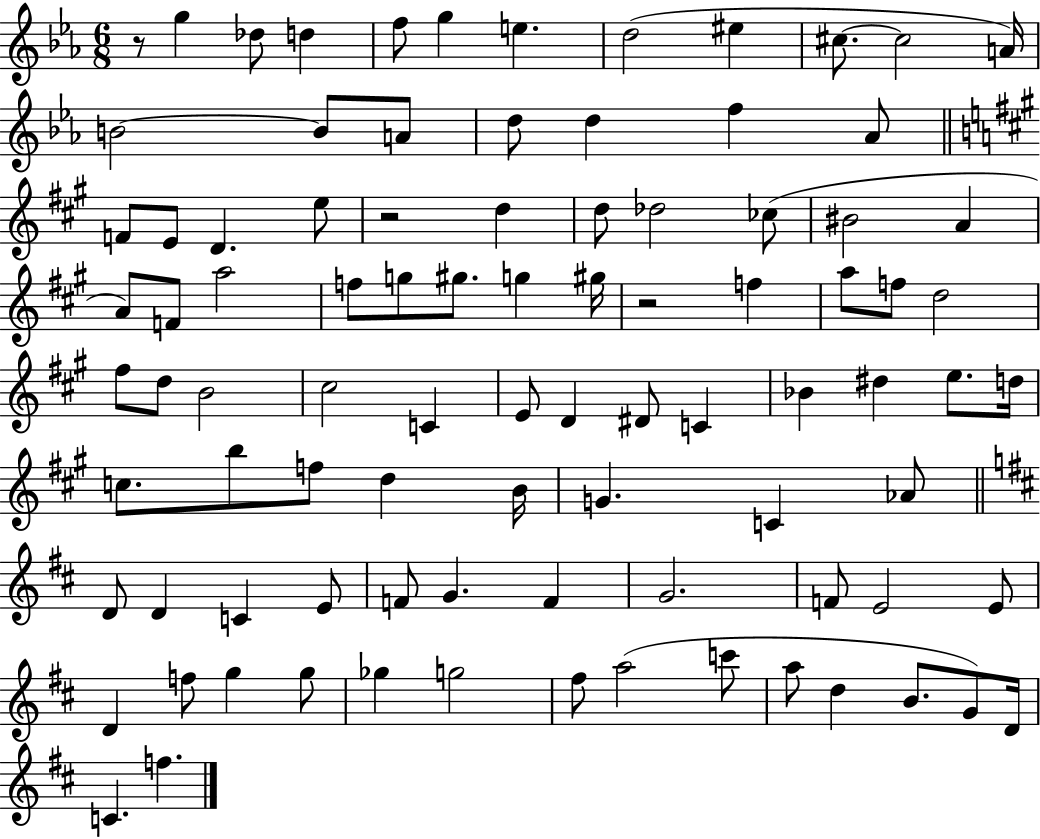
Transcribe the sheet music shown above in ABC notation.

X:1
T:
M:6/8
L:1/8
K:Eb
z g2 _d =d2 | f g2 =e3 | (d4 ^e2 | ^c3/2- ^c4 =A/2) |
=B4- =B =A | d d2 f2 A ||
K:A
=F E D3 e | z4 d2 | d _d4 (_c | ^B4 A2 |
A) =F a4 | =f =g ^g3/2 =g2 ^g/2 | z4 =f2 | a =f d4 |
f d B4 | c4 =C2 | E D2 ^D =C2 | _B2 ^d2 e3/2 =d/2 |
=c3/2 b =f d2 B/2 | =G3 =C2 _A ||
K:D
D D2 =C2 E | =F G3 =F2 | G6 | =F E4 E |
D2 =f g2 g | _g2 =g4 | f (a4 =c' | a d2 B3/2 G) D/2 |
=C3 =f3 |]